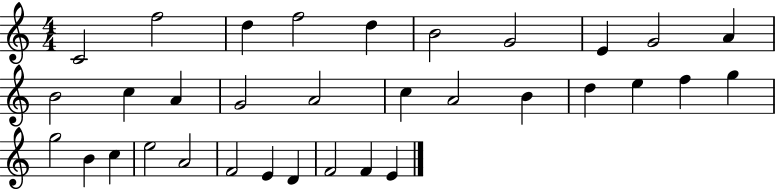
C4/h F5/h D5/q F5/h D5/q B4/h G4/h E4/q G4/h A4/q B4/h C5/q A4/q G4/h A4/h C5/q A4/h B4/q D5/q E5/q F5/q G5/q G5/h B4/q C5/q E5/h A4/h F4/h E4/q D4/q F4/h F4/q E4/q